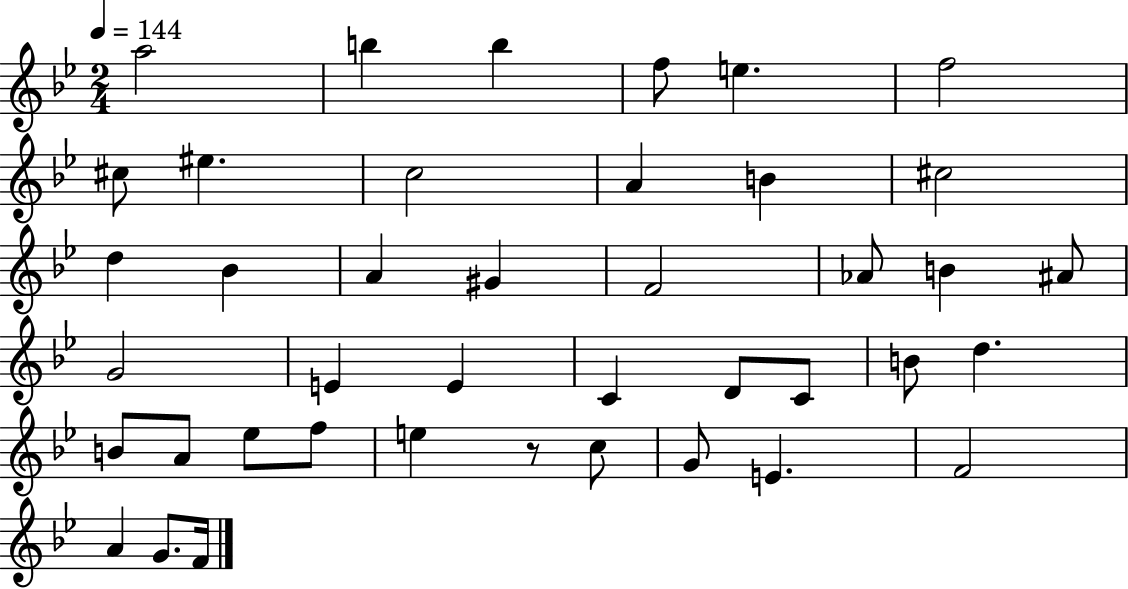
A5/h B5/q B5/q F5/e E5/q. F5/h C#5/e E#5/q. C5/h A4/q B4/q C#5/h D5/q Bb4/q A4/q G#4/q F4/h Ab4/e B4/q A#4/e G4/h E4/q E4/q C4/q D4/e C4/e B4/e D5/q. B4/e A4/e Eb5/e F5/e E5/q R/e C5/e G4/e E4/q. F4/h A4/q G4/e. F4/s